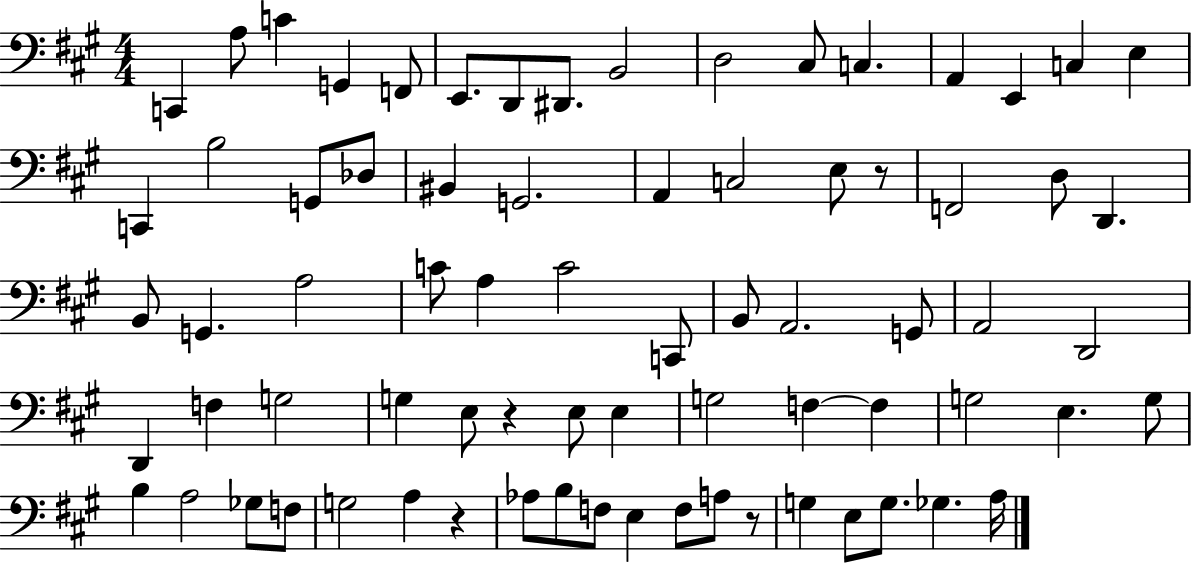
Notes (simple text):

C2/q A3/e C4/q G2/q F2/e E2/e. D2/e D#2/e. B2/h D3/h C#3/e C3/q. A2/q E2/q C3/q E3/q C2/q B3/h G2/e Db3/e B#2/q G2/h. A2/q C3/h E3/e R/e F2/h D3/e D2/q. B2/e G2/q. A3/h C4/e A3/q C4/h C2/e B2/e A2/h. G2/e A2/h D2/h D2/q F3/q G3/h G3/q E3/e R/q E3/e E3/q G3/h F3/q F3/q G3/h E3/q. G3/e B3/q A3/h Gb3/e F3/e G3/h A3/q R/q Ab3/e B3/e F3/e E3/q F3/e A3/e R/e G3/q E3/e G3/e. Gb3/q. A3/s